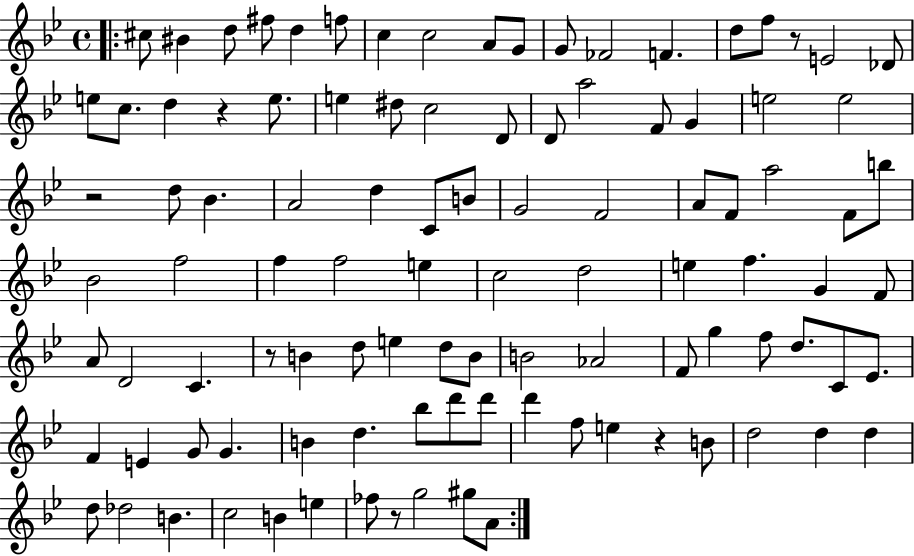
{
  \clef treble
  \time 4/4
  \defaultTimeSignature
  \key bes \major
  \repeat volta 2 { \bar ".|:" cis''8 bis'4 d''8 fis''8 d''4 f''8 | c''4 c''2 a'8 g'8 | g'8 fes'2 f'4. | d''8 f''8 r8 e'2 des'8 | \break e''8 c''8. d''4 r4 e''8. | e''4 dis''8 c''2 d'8 | d'8 a''2 f'8 g'4 | e''2 e''2 | \break r2 d''8 bes'4. | a'2 d''4 c'8 b'8 | g'2 f'2 | a'8 f'8 a''2 f'8 b''8 | \break bes'2 f''2 | f''4 f''2 e''4 | c''2 d''2 | e''4 f''4. g'4 f'8 | \break a'8 d'2 c'4. | r8 b'4 d''8 e''4 d''8 b'8 | b'2 aes'2 | f'8 g''4 f''8 d''8. c'8 ees'8. | \break f'4 e'4 g'8 g'4. | b'4 d''4. bes''8 d'''8 d'''8 | d'''4 f''8 e''4 r4 b'8 | d''2 d''4 d''4 | \break d''8 des''2 b'4. | c''2 b'4 e''4 | fes''8 r8 g''2 gis''8 a'8 | }
}